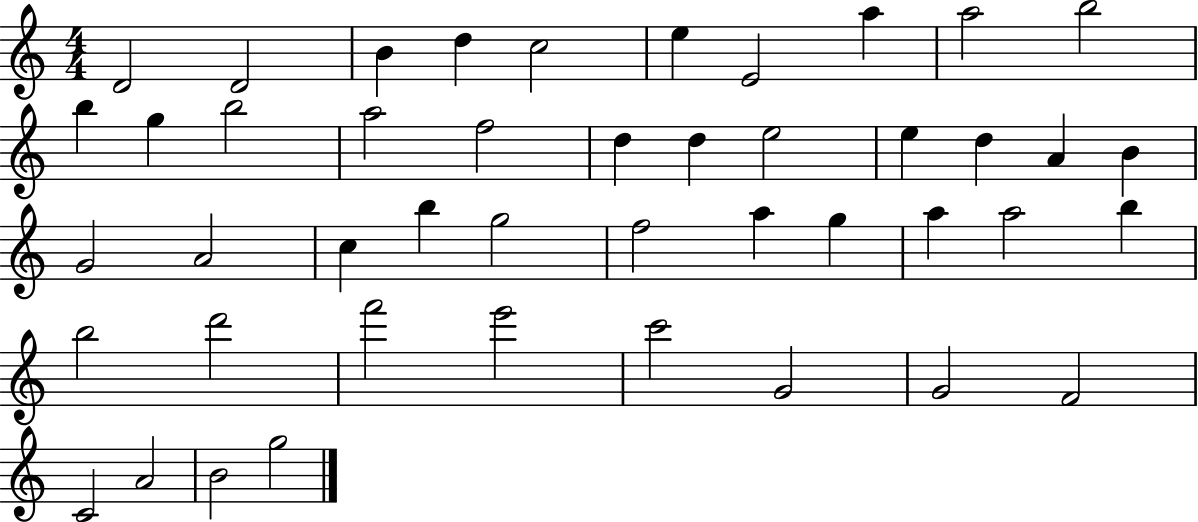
X:1
T:
M:4/4
L:1/8
K:C
D4 D4 | B2 d2 c4 | e2 E4 a2 | a4 b4 |
b2 g2 b4 | a4 f4 | d2 d2 e4 | e2 d2 A2 B2 |
G4 A4 | c2 b2 g4 | f4 a2 g2 | a2 a4 b2 |
b4 d'4 | f'4 e'4 | c'4 G4 | G4 F4 |
C4 A4 | B4 g4 |]